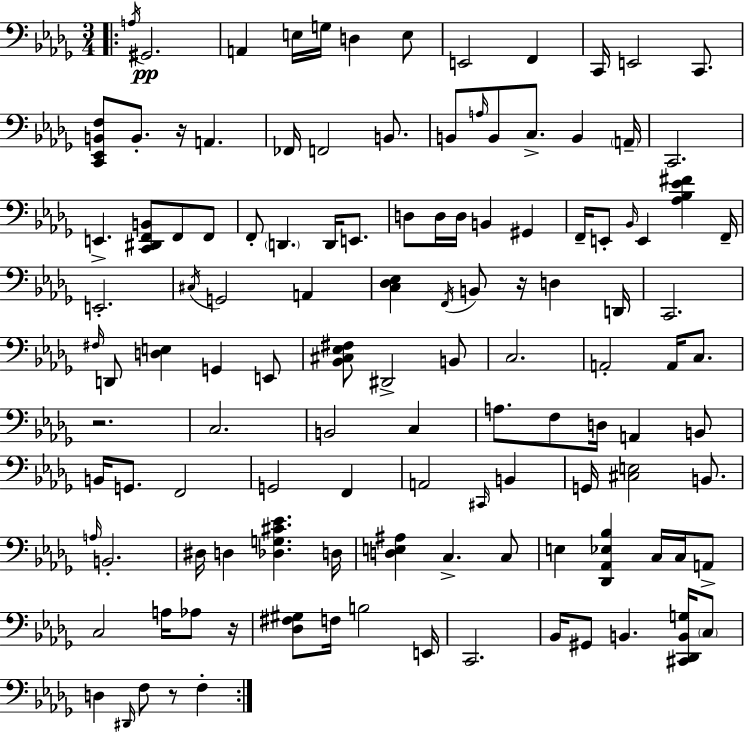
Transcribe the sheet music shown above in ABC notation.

X:1
T:
M:3/4
L:1/8
K:Bbm clef=bass
|: {/=A,/2} !pp!^G,,6 | =A,,2 =E,/2 =G,/2 =D,2 =E, | =E,,4 F,,2 | C,,/2 =E,,4 C,,3/2 |
[C,,E,,=B,,F,] .=B,,3/2 z/2 =A,,3 | _F,,/2 =F,,4 =B,,3/2 | =B,, {=A,/2} =B,, !accent!C,3/2 =B,,2 !tenuto!=A,,/2 | C,,6 |
!accent!=E,,3 [C,,^D,,F,,=B,,] F,, F,, | .F,, =D,,3 =D,,/2 =E,,3/2 | =D, =D,/2 =D,/2 =B,,2 ^G,,2 | !tenuto!F,,/2 .=E,, {B,,/2} =E,,2 [A,B,_E^F]2 !tenuto!=F,,/2 |
.=E,,6 | {/^C,/2} =G,,4 =A,,2 | [C,D,E,]2 {/F,,/2} =B,, z/2 =D,2 =D,,/2 | C,,6 |
{^F,/2} =D,, [=D,=E,]2 =G,,2 =E,, | [B,,^C,E,^F,] !accent!^D,,4 =B,, | C,6 | .=A,,4 =A,,/2 C,3/2 |
z6 | C,6 | =B,,4 C,2 | =A,3/2 F, =D,/2 =A,,2 =B,, |
=B,,/2 =G,,3/2 F,,4 | =G,,4 F,,2 | =A,,4 {^C,,/2} =B,,2 | =G,,/2 [^C,=E,]4 =B,,3/2 |
{=A,/2} .=B,,6 | ^D,/2 =D,2 [_D,=G,^CE]3 =D,/2 | [=D,=E,^A,]2 !accent!C,3 C, | =E,2 [D,,A,,_E,B,]2 C,/2 C,/2 !accent!=A,, |
C,4 =A,/2 _A, z/2 | [D,^F,^G,] =F,/2 =B,4 =E,,/2 | C,,6 | B,,/2 ^G,, =B,,3 [^C,,D,,=B,,=G,]/2 =C, |
=D,2 {^D,,/2} F, z .F,2 :|